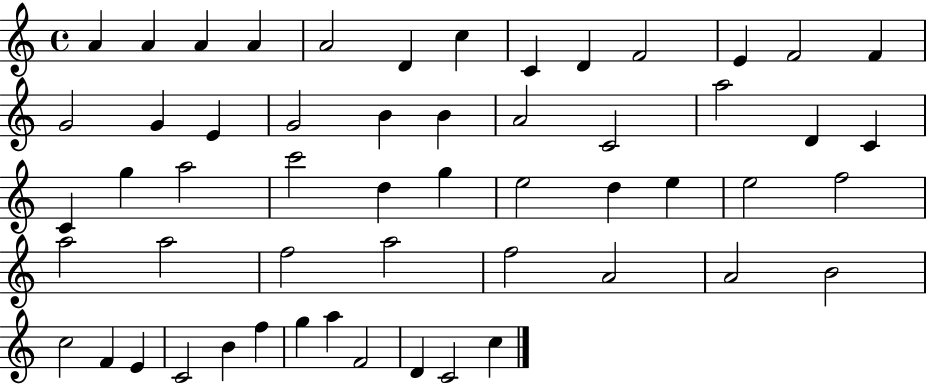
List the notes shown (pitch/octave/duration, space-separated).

A4/q A4/q A4/q A4/q A4/h D4/q C5/q C4/q D4/q F4/h E4/q F4/h F4/q G4/h G4/q E4/q G4/h B4/q B4/q A4/h C4/h A5/h D4/q C4/q C4/q G5/q A5/h C6/h D5/q G5/q E5/h D5/q E5/q E5/h F5/h A5/h A5/h F5/h A5/h F5/h A4/h A4/h B4/h C5/h F4/q E4/q C4/h B4/q F5/q G5/q A5/q F4/h D4/q C4/h C5/q